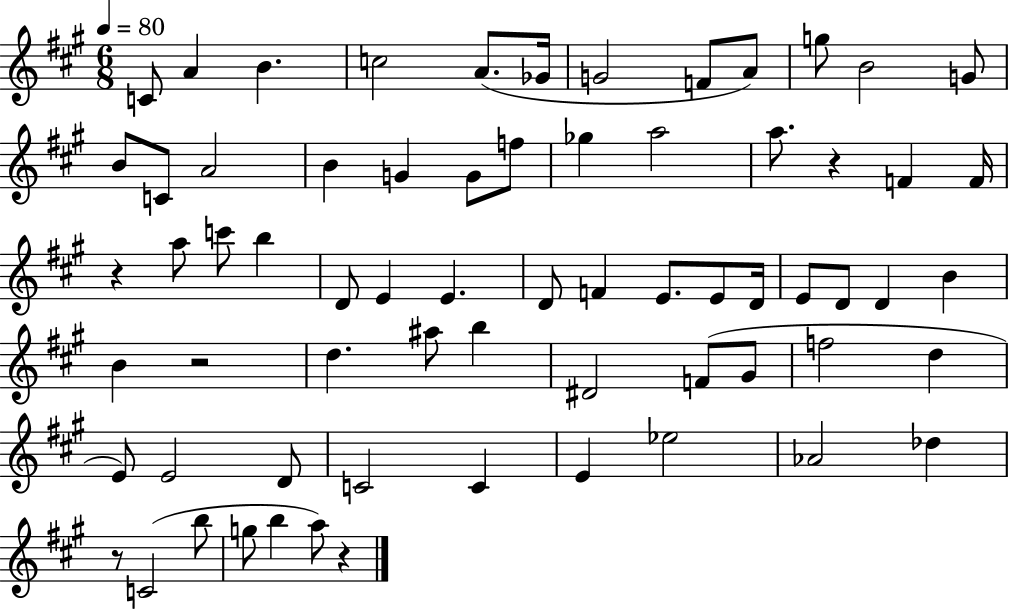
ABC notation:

X:1
T:
M:6/8
L:1/8
Q:1/4=80
K:A
=C A2 B3 | =c4 (A3/2 _G/2 | =G4 =F A) | =g B4 =G |
B =C A4 | B2 =G2 =G =f | _g2 a4 | a3/2 z2 =F2 =F/2 |
z2 a =c' b2 | D E2 E3 | D =F2 E3/2 E D/2 | E D D2 B2 |
B2 z4 | d3 ^a b2 | ^D4 (=F G | =f4 d2 |
E) E4 D | =C4 =C2 | E2 _e4 | _A4 _d2 |
z (=C4 b | =g b2 a) z2 |]